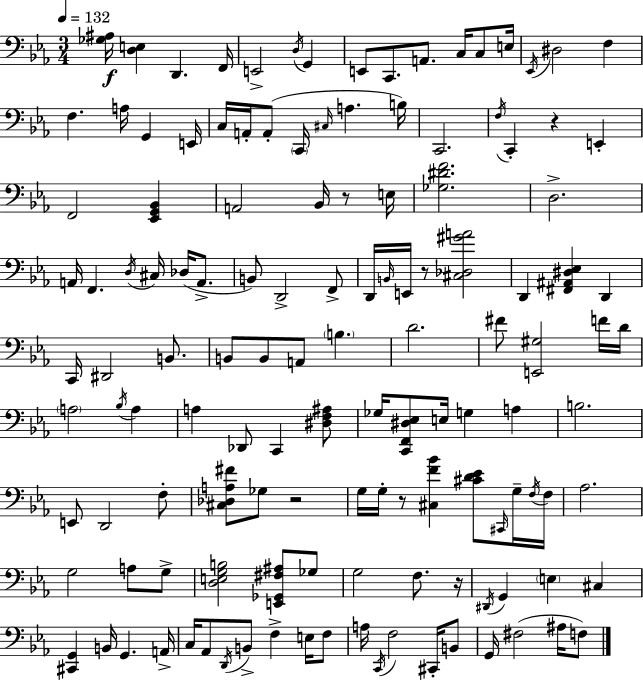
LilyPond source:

{
  \clef bass
  \numericTimeSignature
  \time 3/4
  \key c \minor
  \tempo 4 = 132
  <ges ais>16\f <d e>4 d,4. f,16 | e,2-> \acciaccatura { d16 } g,4 | e,8 c,8. a,8. c16 c8 e16 | \acciaccatura { ees,16 } dis2 f4 | \break f4. a16 g,4 e,16 | c16 a,16-. a,8-.( \parenthesize c,16 \grace { cis16 } a4. b16) | c,2. | \acciaccatura { f16 } c,4-. r4 e,4-. | \break f,2 <ees, g, bes,>4 | a,2 bes,16 r8 e16 | <ges dis' f'>2. | d2.-> | \break a,16 f,4. \acciaccatura { d16 } cis16 des16( a,8.-> | b,8) d,2-> f,8-> | d,16 \grace { b,16 } e,16 r8 <cis des gis' a'>2 | d,4 <fis, ais, dis ees>4 d,4 | \break c,16 dis,2 b,8. | b,8 b,8 a,8 \parenthesize b4. | d'2. | fis'8 <e, gis>2 f'16 d'16 | \break \parenthesize a2 \acciaccatura { bes16 } a4 | a4 des,8 c,4 <dis f ais>8 | ges16 <c, f, dis ees>8 e16 g4 a4 | b2. | \break e,8 d,2 f8-. | <cis des a fis'>8 ges8 r2 | g16 g16-. r8 <cis f' bes'>4 <cis' d' ees'>8 \grace { cis,16 } g16-- \acciaccatura { f16 } f16 | aes2. | \break g2 a8 g8-> | <d e g b>2 <e, ges, fis ais>8 ges8 | g2 f8. r16 | \acciaccatura { dis,16 } g,4 \parenthesize e4 cis4 | \break <cis, g,>4 b,16 g,4. a,16-> | c16 aes,8 \acciaccatura { d,16 } b,8-> f4-> e16 f8 | a16 \acciaccatura { c,16 } f2 cis,16-. b,8 | g,16 fis2( ais16 f8) | \break \bar "|."
}